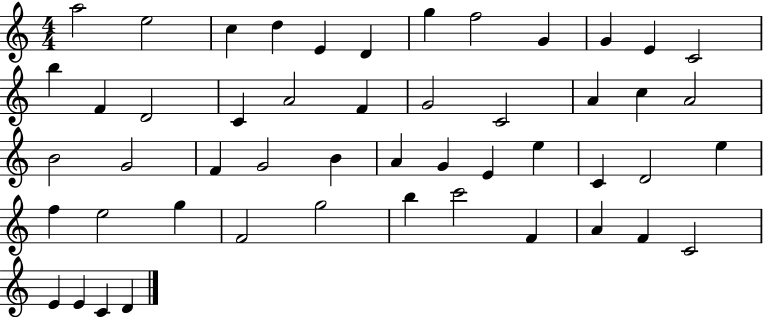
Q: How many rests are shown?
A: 0